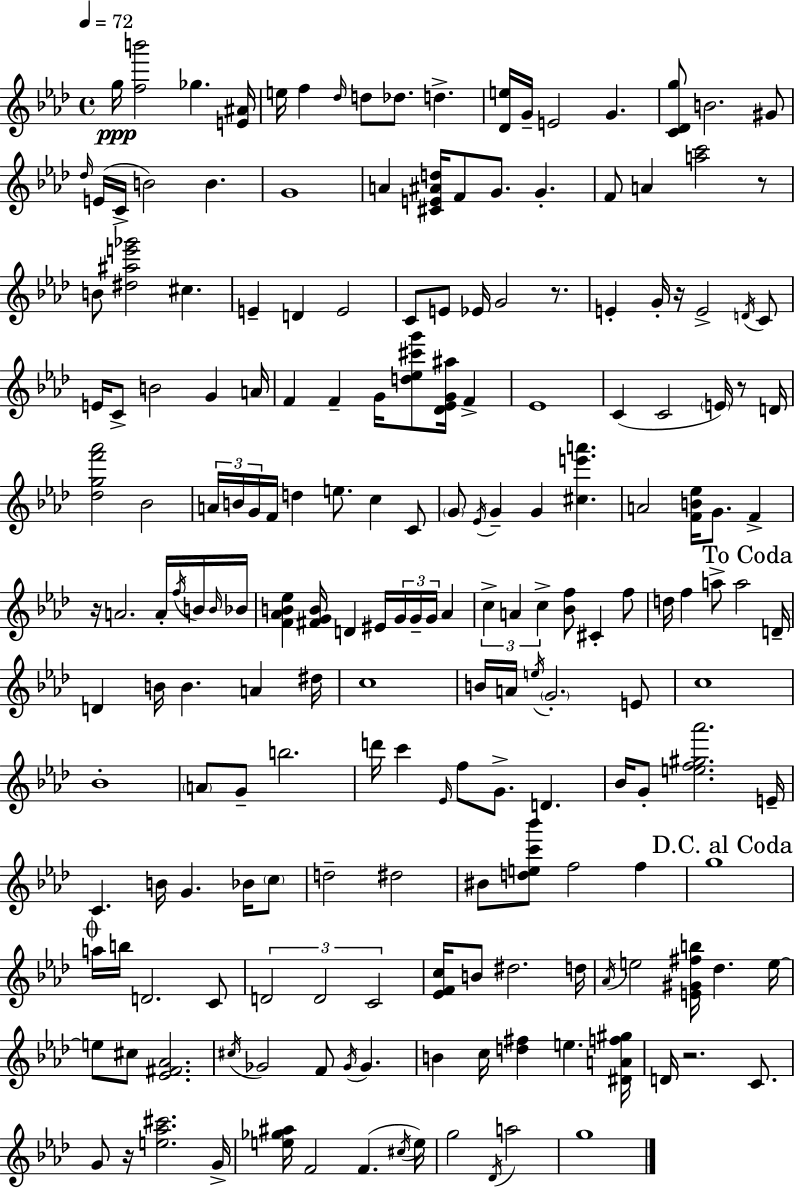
X:1
T:
M:C
L:1/8
Q:1/4=72
K:Fm
!ppp!g/2 [f=b']4 _g3 [=E^A]/2 | =e/2 f2 {d/2} =d _d3/2 !accent!=d3 | [D=e]/2 !tenuto!G/2 =E4 G3 | [CDg] =B6 ^G |
{d/2} (=E/2 !accent!C/2 =B4) =B3 | G8 | =A2 [^C=E^A=d]/2 F G3/2 .G3 | F =A2 [=ac']4 z |
=B [^d^a=e'_g']4 ^c3 | !tenuto!=E2 =D2 =E4 | C =E _E/2 G4 z3/2 | .=E2 .G/2 z/2 !accent!=E4 {/=D/2} C |
=E/2 !accent!C =B4 G2 =A/2 | F2 !tenuto!F2 G/2 [=de^c'g'] [_DEG^a]/2 !accent!F2 | E8 | (C2 C4 =E/2) z =D/2 |
[dgf'a']4 B4 | (3=A/2 =B/2 G/2 F/2 =d2 =e3/2 c2 C | G {/E/2} !tenuto!G2 G2 [^c=e'=a']3 | =A4 [F=Be]/2 G3/2 !accent!F2 |
z/2 =A6 .=A/2 {/f/2} =B/2 {=B/2} _B/2 | [FA=Be]2 [^FG=B]/2 =D2 ^E/2 (3G/2 !tenuto!G/2 G/2 A2 | (3!accent!c2 =A2 !accent!c2 [Bf] .^C2 f | =d/2 f2 !accent!=a =a4 !tenuto!=D/2 "^To Coda"|
=D2 =B/2 =B3 =A2 ^d/2 | c8 | =B/2 =A/2 {/=e/2} .G6 =E | c8 |
.B8 | =A !tenuto!G =b6 | =d'/2 c'2 {E/2} f !accent!G3/2 =D3 | B/2 .G [=ef^ga']6 !tenuto!=E/2 |
C3 =B/2 G3 _B/2 c | !tenuto!=d4 ^d4 | ^B [=d=ec'_b'] f4 f2 | g8 "^D.C. al Coda"|
!coda!=a/2 =b/2 =D6 C | (3=D4 =D4 C4 | [EFc]/2 =B ^d6 =d/2 | {/A/2} =e4 [=E^G^f=b]/2 d3 =e/2- |
=e ^c [_E^FA]6 | {/^c/2} _G4 F {/_G/2} _G3 | =B2 c/2 [=d^f]2 =e3 [^D=A=f^g]/2 | =D/2 z6 C3/2 |
G z/2 [=ea^c']6 !accent!G/2 | [=e_g^a]/2 F4 (F3 {/^c/2} =e/2) | g4 {/D/2} =a4 | g8 |]